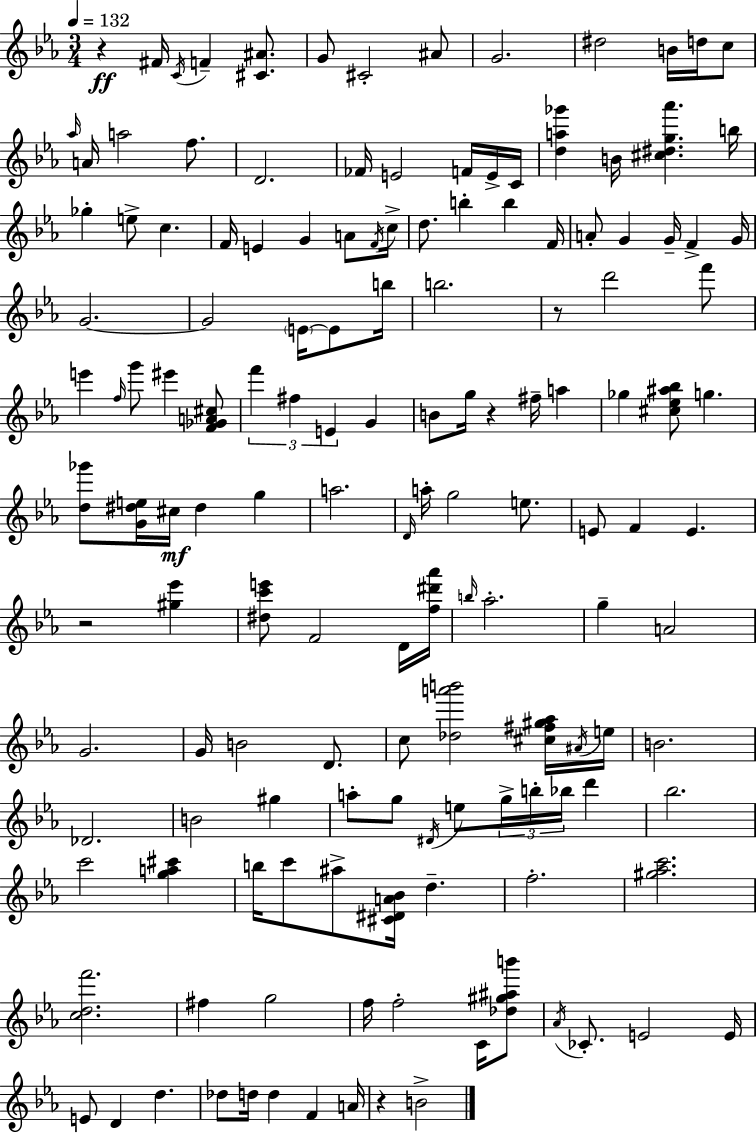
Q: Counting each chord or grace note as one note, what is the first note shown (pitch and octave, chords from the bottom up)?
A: F#4